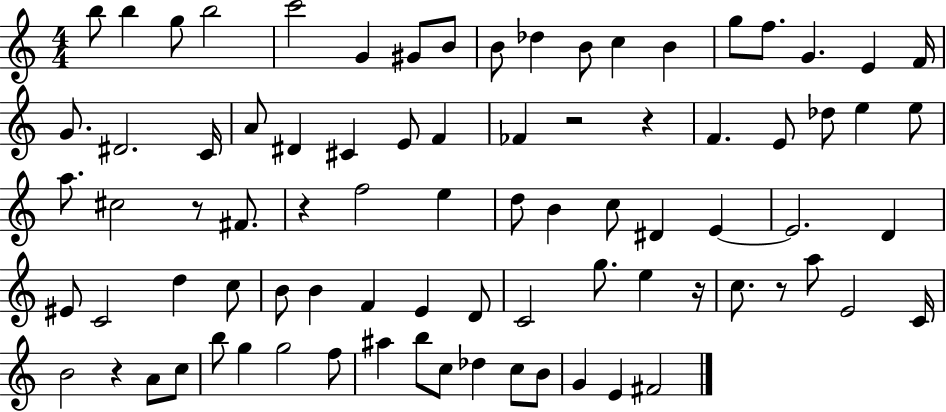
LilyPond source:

{
  \clef treble
  \numericTimeSignature
  \time 4/4
  \key c \major
  b''8 b''4 g''8 b''2 | c'''2 g'4 gis'8 b'8 | b'8 des''4 b'8 c''4 b'4 | g''8 f''8. g'4. e'4 f'16 | \break g'8. dis'2. c'16 | a'8 dis'4 cis'4 e'8 f'4 | fes'4 r2 r4 | f'4. e'8 des''8 e''4 e''8 | \break a''8. cis''2 r8 fis'8. | r4 f''2 e''4 | d''8 b'4 c''8 dis'4 e'4~ | e'2. d'4 | \break eis'8 c'2 d''4 c''8 | b'8 b'4 f'4 e'4 d'8 | c'2 g''8. e''4 r16 | c''8. r8 a''8 e'2 c'16 | \break b'2 r4 a'8 c''8 | b''8 g''4 g''2 f''8 | ais''4 b''8 c''8 des''4 c''8 b'8 | g'4 e'4 fis'2 | \break \bar "|."
}